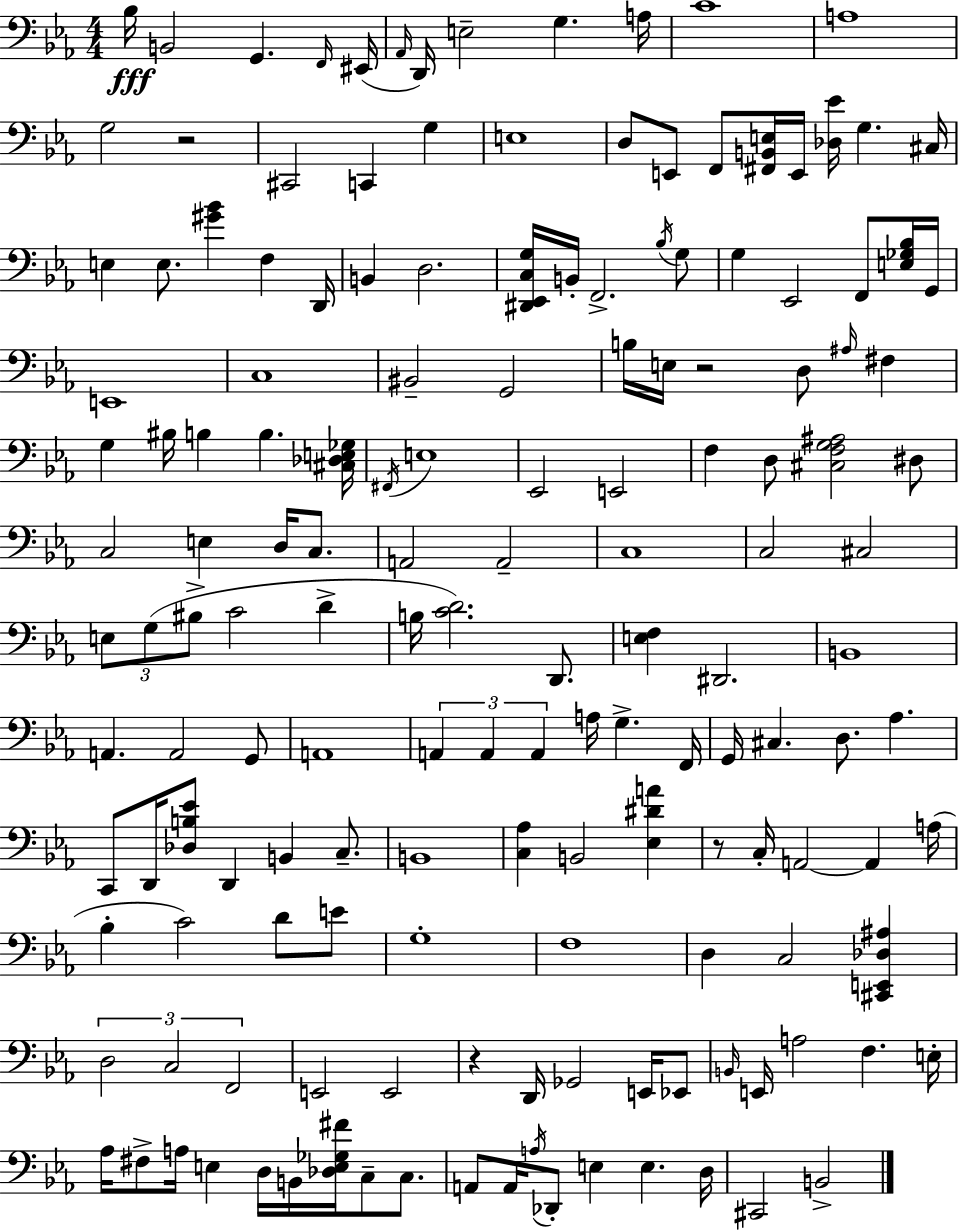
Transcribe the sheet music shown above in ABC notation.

X:1
T:
M:4/4
L:1/8
K:Cm clef=bass
!fff!B,/2 =B,,4 G,,3 {F,,/2} (^E,,/2 | {A,,/2} D,,/2) !tenuto!=E,4 G,3 =A,/2 | C8 | =A,8 |
G,4 z4 | ^C,,4 =C,,2 G,2 | =E,8 | D, =E,, F,, [^F,,=B,,=E,]/2 =E,,/2 [_D,_E]/2 G,3 ^C,/2 |
=E,2 =E,3/2 [^GB]2 F,2 D,,/2 | =B,,2 D,6 | [^D,,E,,C,G,]/2 .=B,,/2 !accent!F,,6 {/_B,/2} G, | G,2 E,,4 F,, [=E,_G,B,]/2 =G,,/2 |
=E,,8 | C,8 | !tenuto!^B,,4 G,,4 | =B,/2 =E,/2 z4 D, {^A,/2} ^F,2 |
G,2 ^B,/2 =B,2 =B,3 [^C,_D,=E,_G,]/2 | {/^F,,/2} =E,8 | E,,4 =E,,4 | F,2 D, [^C,F,G,^A,]4 ^D, |
C,4 =E,2 D,/2 C,3/2 | =A,,4 !tenuto!=A,,4 | C,8 | C,4 ^C,4 |
(3=E, (G, !accent!^B, C4 !accent!D2 | =B,/2 [CD]6) D,,3/2 | [=E,F,]2 ^D,,6 | =B,,8 |
=A,,3 =A,,4 G,, | =A,,8 | (3=A,,2 =A,,2 =A,,2 =A,/2 !accent!G,3 F,,/2 | G,,/2 ^C,3 D,3/2 A,3 |
C,, D,,/2 [_D,=B,E] =D,,2 =B,,2 !tenuto!C,3/2 | =B,,8 | [C,A,]2 =B,,4 [E,^D=A]2 | z .C,/2 =A,,4- =A,,2 (=A,/2 |
.B,2 C4) D =E | .G,8 | F,8 | D,2 C,4 [^C,,=E,,_D,^A,]2 |
(3D,4 C,4 F,,4 | =E,,4 =E,,4 | z2 D,,/2 _G,,4 =E,,/2 _E,, | {=B,,/2} =E,,/2 =A,4 F,3 .=E,/2 |
A,/2 !accent!^F, =A,/2 =E,2 D,/2 =B,,/2 [_D,=E,_G,^F]/2 !tenuto!C, C,3/2 | =A,, =A,,/2 {/=A,/2} ._D,, =E,2 =E,3 =D,/2 | ^C,,4 !accent!=B,,4 |]